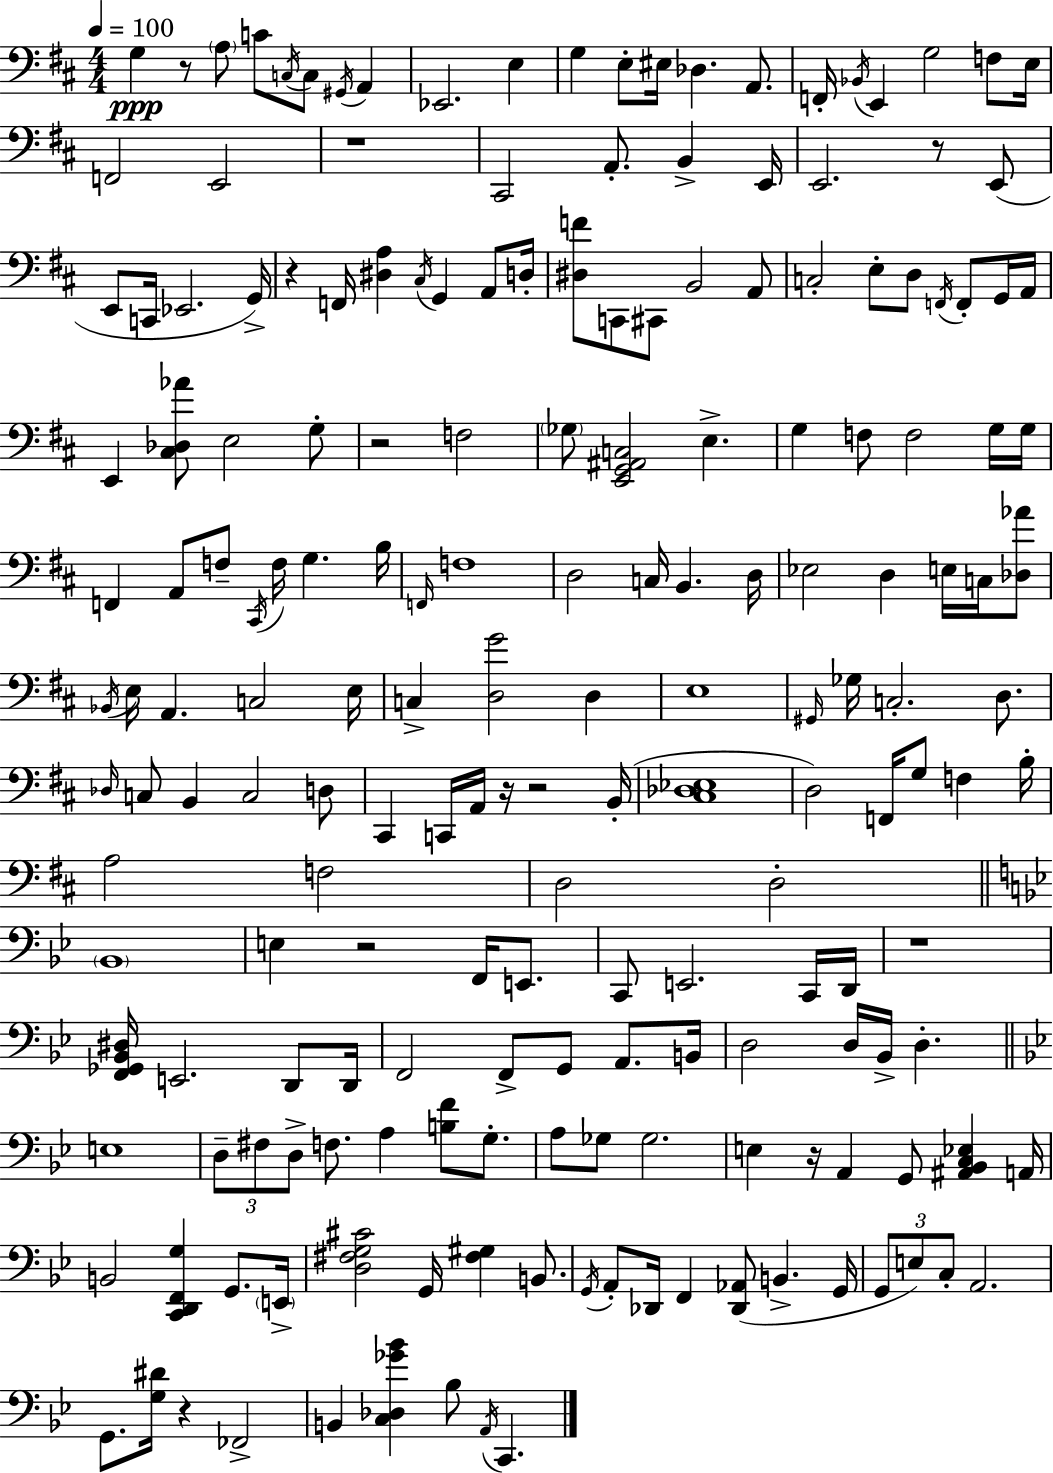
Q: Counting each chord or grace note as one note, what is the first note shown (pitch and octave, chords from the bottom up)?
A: G3